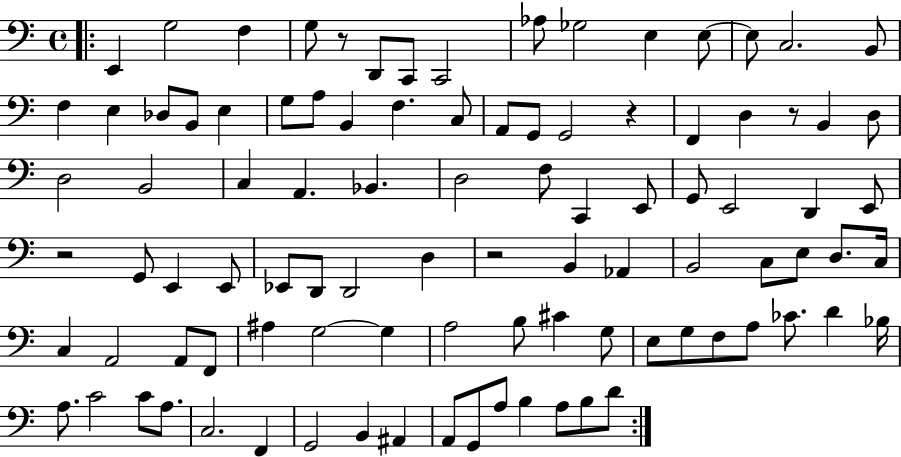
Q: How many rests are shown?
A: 5